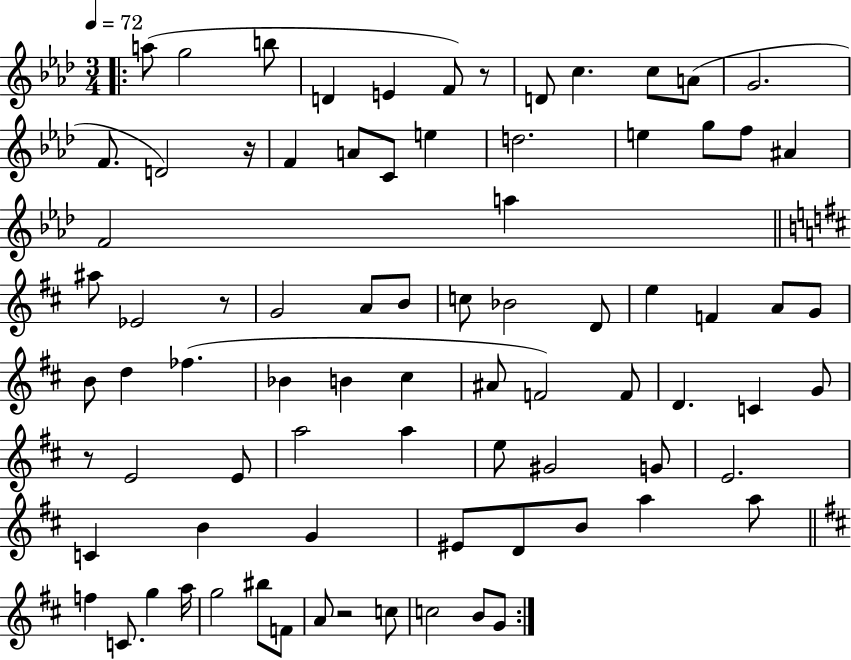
{
  \clef treble
  \numericTimeSignature
  \time 3/4
  \key aes \major
  \tempo 4 = 72
  \repeat volta 2 { \bar ".|:" a''8( g''2 b''8 | d'4 e'4 f'8) r8 | d'8 c''4. c''8 a'8( | g'2. | \break f'8. d'2) r16 | f'4 a'8 c'8 e''4 | d''2. | e''4 g''8 f''8 ais'4 | \break f'2 a''4 | \bar "||" \break \key b \minor ais''8 ees'2 r8 | g'2 a'8 b'8 | c''8 bes'2 d'8 | e''4 f'4 a'8 g'8 | \break b'8 d''4 fes''4.( | bes'4 b'4 cis''4 | ais'8 f'2) f'8 | d'4. c'4 g'8 | \break r8 e'2 e'8 | a''2 a''4 | e''8 gis'2 g'8 | e'2. | \break c'4 b'4 g'4 | eis'8 d'8 b'8 a''4 a''8 | \bar "||" \break \key b \minor f''4 c'8. g''4 a''16 | g''2 bis''8 f'8 | a'8 r2 c''8 | c''2 b'8 g'8 | \break }
}